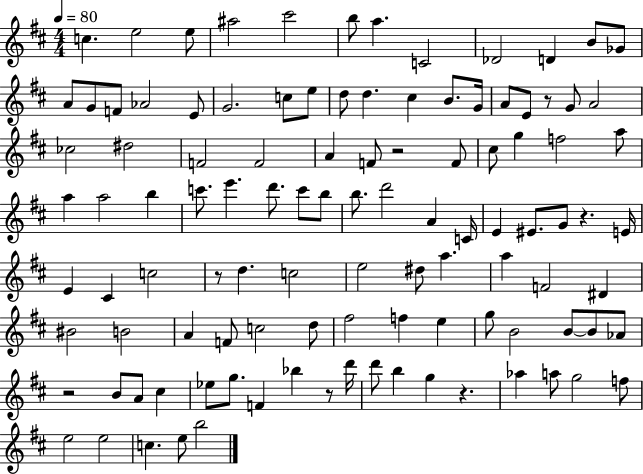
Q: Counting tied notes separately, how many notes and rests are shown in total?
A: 108